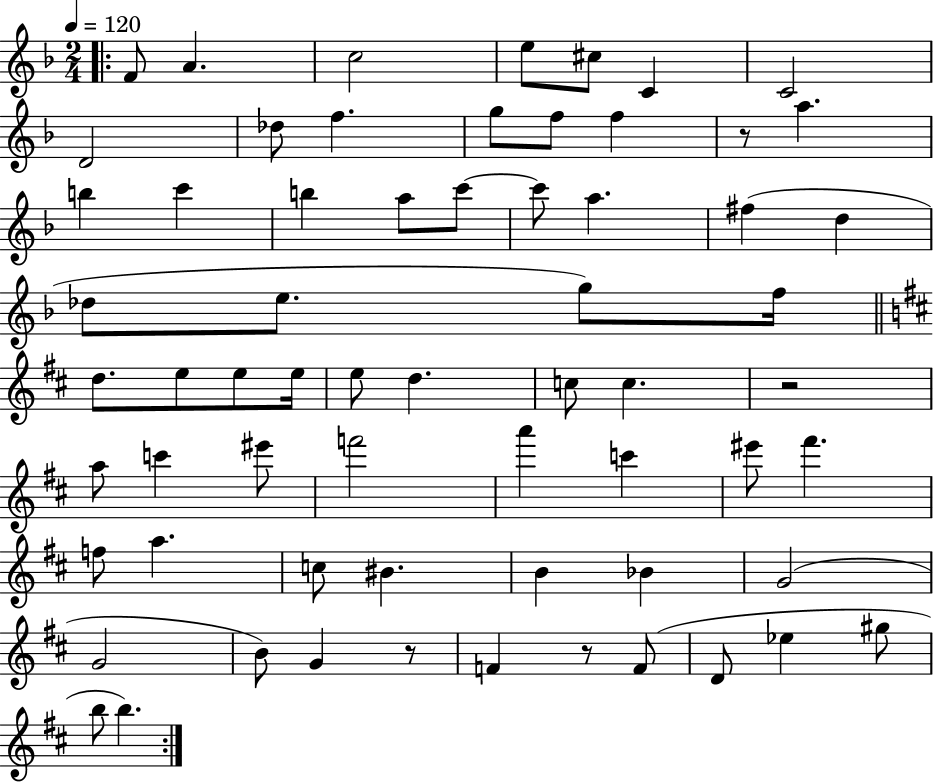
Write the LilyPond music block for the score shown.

{
  \clef treble
  \numericTimeSignature
  \time 2/4
  \key f \major
  \tempo 4 = 120
  \repeat volta 2 { \bar ".|:" f'8 a'4. | c''2 | e''8 cis''8 c'4 | c'2 | \break d'2 | des''8 f''4. | g''8 f''8 f''4 | r8 a''4. | \break b''4 c'''4 | b''4 a''8 c'''8~ | c'''8 a''4. | fis''4( d''4 | \break des''8 e''8. g''8) f''16 | \bar "||" \break \key d \major d''8. e''8 e''8 e''16 | e''8 d''4. | c''8 c''4. | r2 | \break a''8 c'''4 eis'''8 | f'''2 | a'''4 c'''4 | eis'''8 fis'''4. | \break f''8 a''4. | c''8 bis'4. | b'4 bes'4 | g'2( | \break g'2 | b'8) g'4 r8 | f'4 r8 f'8( | d'8 ees''4 gis''8 | \break b''8 b''4.) | }
}